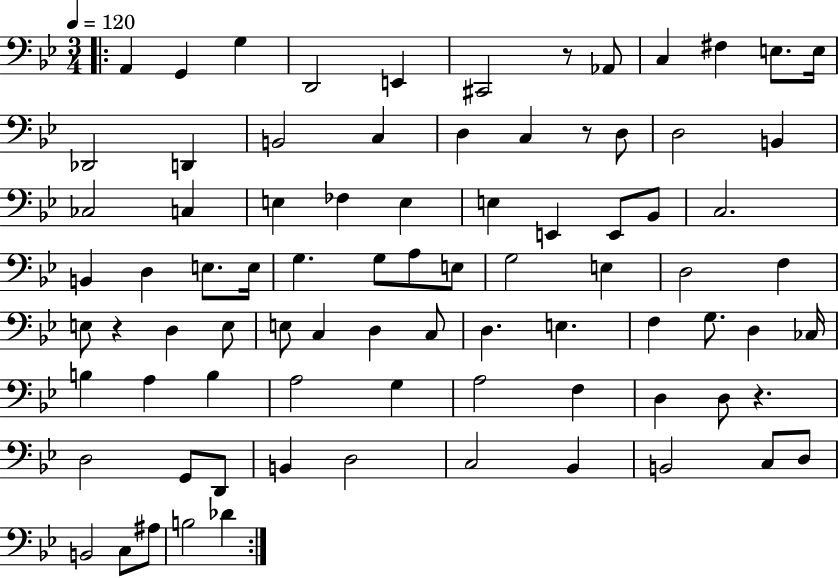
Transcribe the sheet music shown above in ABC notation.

X:1
T:
M:3/4
L:1/8
Q:1/4=120
K:Bb clef=bass
|: A,,2 G,,2 G,2 | D,,4 =E,,2 | ^C,,4 z _A,, | C,2 ^F,2 =E,3/2 =E,/2 |
_D,,4 =D,,2 | =B,,4 C,2 | D,2 C,2 z D, | D,4 =B,,2 |
_C,4 =C,2 | =E,2 _F,2 =E,2 | =E,2 =E,,2 =E,, B,, | C,6 |
=B,,2 D,2 =E,3/2 =E,/2 | G,3 G, A, =E, | G,4 =E,2 | D,4 F,2 |
=E, z2 D,2 =E, | =E, C,2 D,2 C, | D,3 =E,3 | F,2 G,3/2 D,2 _C,/2 |
=B,2 A,2 =B,2 | A,4 G,2 | A,4 F,2 | D,2 D, z3 |
D,4 G,, D,, | =B,,2 D,4 | C,4 B,,2 | =B,,4 C, D, |
=B,,4 C, ^A, | =B,4 _D2 :|